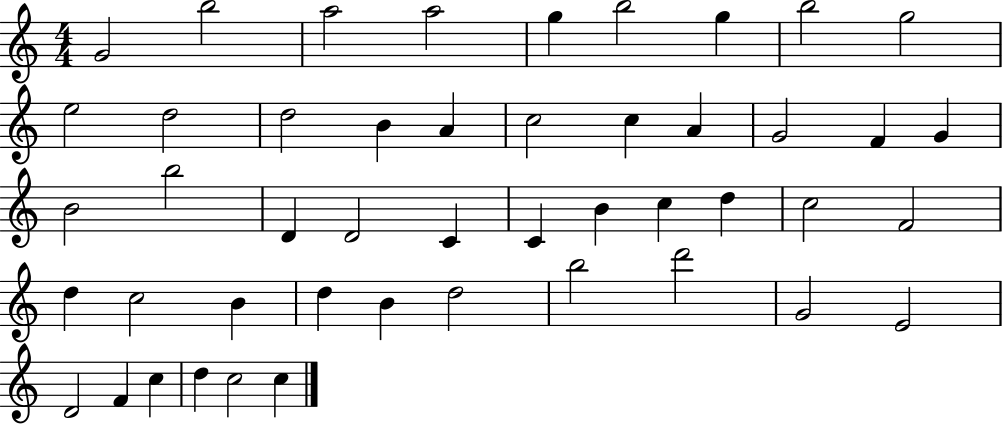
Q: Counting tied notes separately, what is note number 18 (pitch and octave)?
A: G4